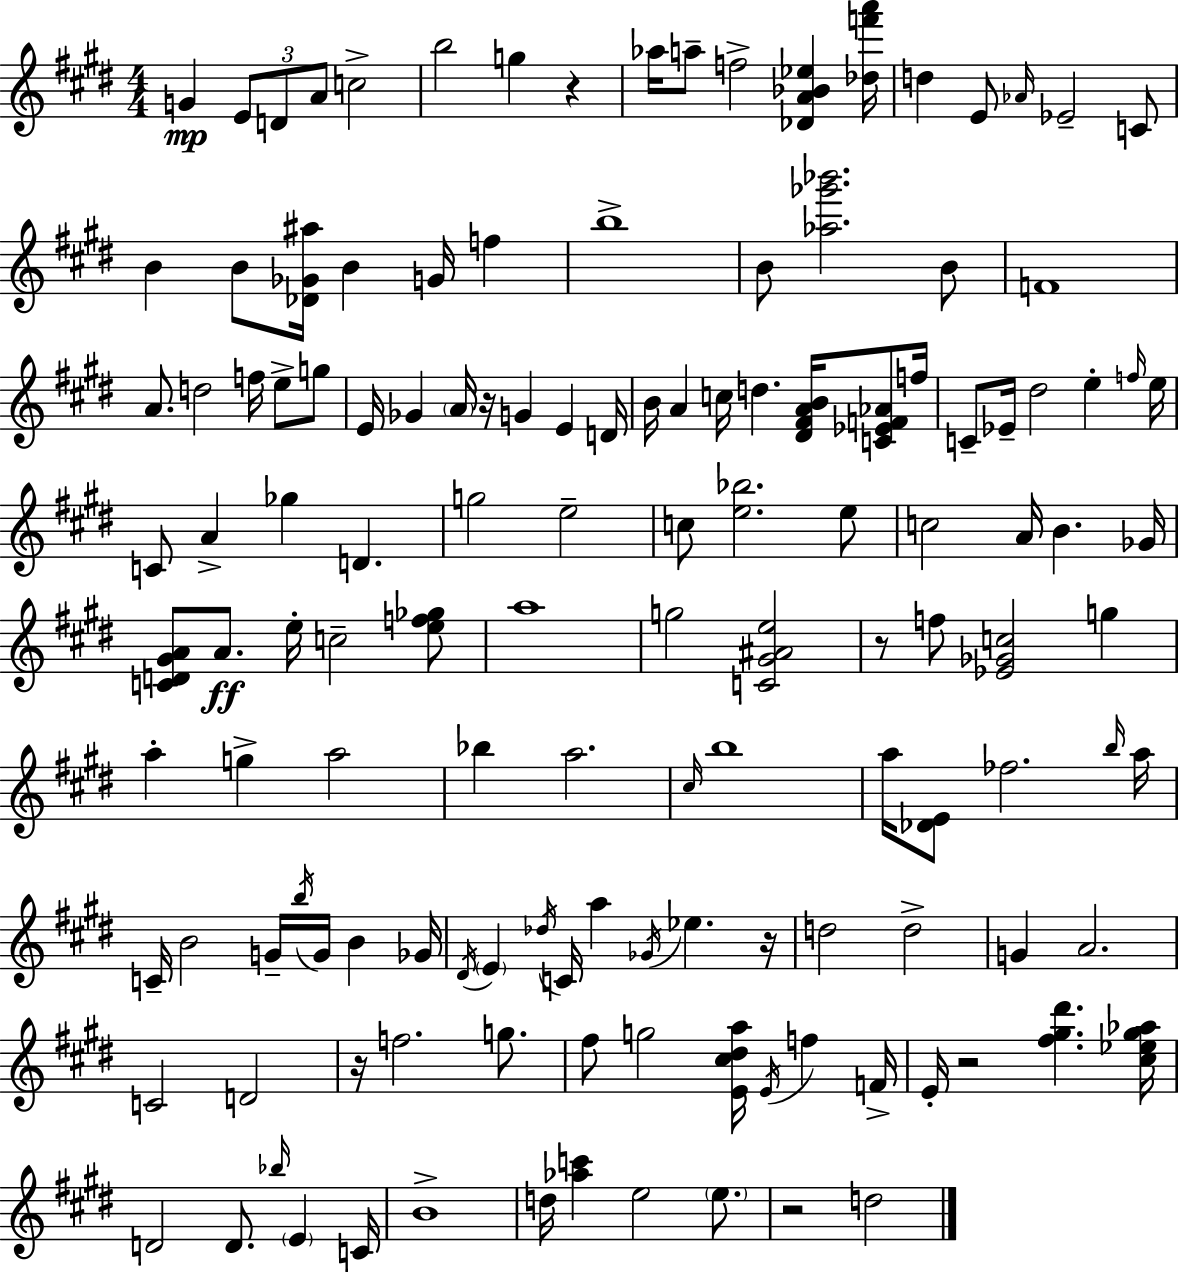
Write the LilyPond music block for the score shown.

{
  \clef treble
  \numericTimeSignature
  \time 4/4
  \key e \major
  g'4\mp \tuplet 3/2 { e'8 d'8 a'8 } c''2-> | b''2 g''4 r4 | aes''16 a''8-- f''2-> <des' a' bes' ees''>4 <des'' f''' a'''>16 | d''4 e'8 \grace { aes'16 } ees'2-- c'8 | \break b'4 b'8 <des' ges' ais''>16 b'4 g'16 f''4 | b''1-> | b'8 <aes'' ges''' bes'''>2. b'8 | f'1 | \break a'8. d''2 f''16 e''8-> g''8 | e'16 ges'4 \parenthesize a'16 r16 g'4 e'4 d'16 | b'16 a'4 c''16 d''4. <dis' fis' a' b'>16 <c' ees' f' aes'>8 f''16 | c'8-- ees'16-- dis''2 e''4-. \grace { f''16 } e''16 | \break c'8 a'4-> ges''4 d'4. | g''2 e''2-- | c''8 <e'' bes''>2. e''8 | c''2 a'16 b'4. ges'16 | \break <c' d' gis' a'>8 a'8.\ff e''16-. c''2-- <e'' f'' ges''>8 | a''1 | g''2 <c' gis' ais' e''>2 | r8 f''8 <ees' ges' c''>2 g''4 | \break a''4-. g''4-> a''2 | bes''4 a''2. | \grace { cis''16 } b''1 | a''16 <des' e'>8 fes''2. \grace { b''16 } a''16 | \break c'16-- b'2 g'16-- \acciaccatura { b''16 } g'16 b'4 ges'16 | \acciaccatura { dis'16 } \parenthesize e'4 \acciaccatura { des''16 } c'16 a''4 \acciaccatura { ges'16 } ees''4. r16 | d''2 d''2-> | g'4 a'2. | \break c'2 d'2 | r16 f''2. g''8. | fis''8 g''2 <e' cis'' dis'' a''>16 \acciaccatura { e'16 } f''4 f'16-> | e'16-. r2 <fis'' gis'' dis'''>4. <cis'' ees'' gis'' aes''>16 | \break d'2 d'8. \grace { bes''16 } \parenthesize e'4 c'16 | b'1-> | d''16 <aes'' c'''>4 e''2 \parenthesize e''8. | r2 d''2 | \break \bar "|."
}